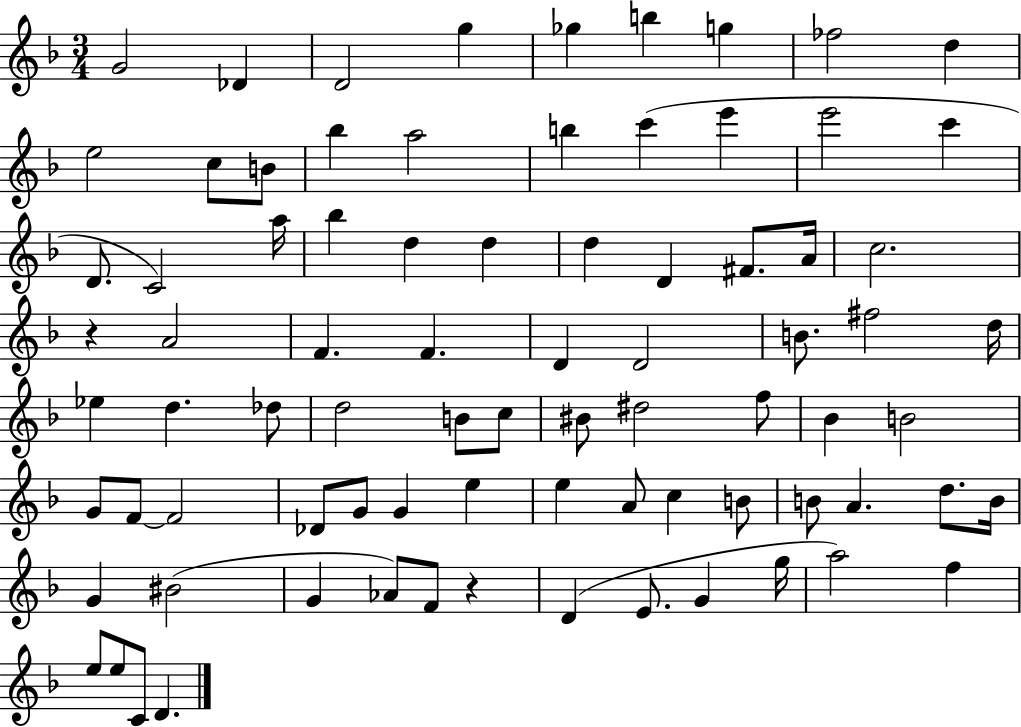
G4/h Db4/q D4/h G5/q Gb5/q B5/q G5/q Fb5/h D5/q E5/h C5/e B4/e Bb5/q A5/h B5/q C6/q E6/q E6/h C6/q D4/e. C4/h A5/s Bb5/q D5/q D5/q D5/q D4/q F#4/e. A4/s C5/h. R/q A4/h F4/q. F4/q. D4/q D4/h B4/e. F#5/h D5/s Eb5/q D5/q. Db5/e D5/h B4/e C5/e B#4/e D#5/h F5/e Bb4/q B4/h G4/e F4/e F4/h Db4/e G4/e G4/q E5/q E5/q A4/e C5/q B4/e B4/e A4/q. D5/e. B4/s G4/q B#4/h G4/q Ab4/e F4/e R/q D4/q E4/e. G4/q G5/s A5/h F5/q E5/e E5/e C4/e D4/q.